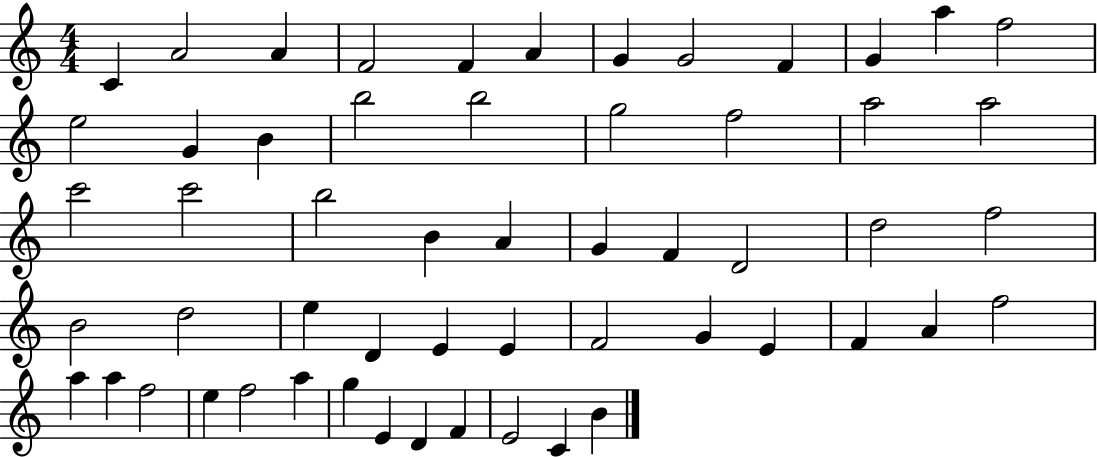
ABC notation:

X:1
T:
M:4/4
L:1/8
K:C
C2 A4 A2 | F4 F2 A2 | G2 G4 F2 | G2 a2 f4 |
e4 G2 B2 | b4 b4 | g4 f4 | a4 a4 |
c'4 c'4 | b4 B2 A2 | G2 F2 D4 | d4 f4 |
B4 d4 | e2 D2 E2 E2 | F4 G2 E2 | F2 A2 f4 |
a2 a2 f4 | e2 f4 a2 | g2 E2 D2 F2 | E4 C2 B2 |]